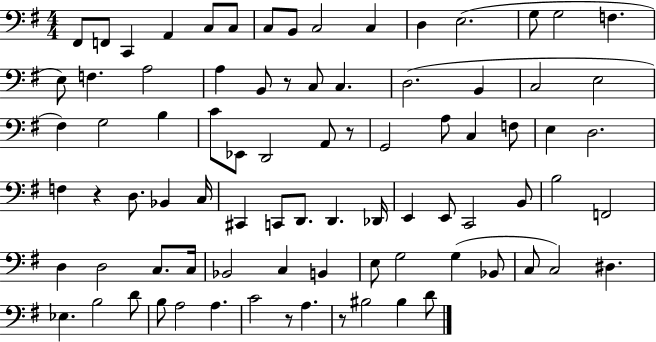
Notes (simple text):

F#2/e F2/e C2/q A2/q C3/e C3/e C3/e B2/e C3/h C3/q D3/q E3/h. G3/e G3/h F3/q. E3/e F3/q. A3/h A3/q B2/e R/e C3/e C3/q. D3/h. B2/q C3/h E3/h F#3/q G3/h B3/q C4/e Eb2/e D2/h A2/e R/e G2/h A3/e C3/q F3/e E3/q D3/h. F3/q R/q D3/e. Bb2/q C3/s C#2/q C2/e D2/e. D2/q. Db2/s E2/q E2/e C2/h B2/e B3/h F2/h D3/q D3/h C3/e. C3/s Bb2/h C3/q B2/q E3/e G3/h G3/q Bb2/e C3/e C3/h D#3/q. Eb3/q. B3/h D4/e B3/e A3/h A3/q. C4/h R/e A3/q. R/e B#3/h B#3/q D4/e